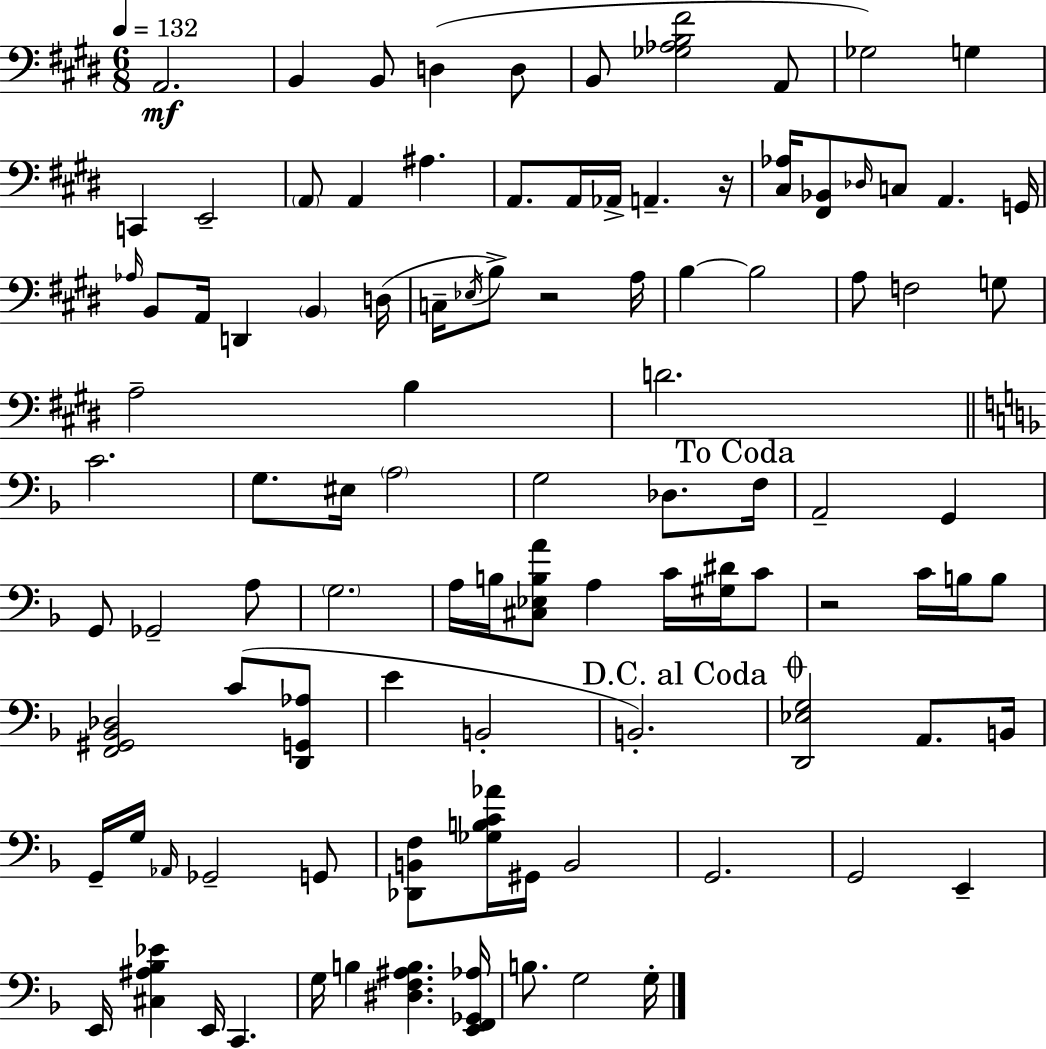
A2/h. B2/q B2/e D3/q D3/e B2/e [Gb3,Ab3,B3,F#4]/h A2/e Gb3/h G3/q C2/q E2/h A2/e A2/q A#3/q. A2/e. A2/s Ab2/s A2/q. R/s [C#3,Ab3]/s [F#2,Bb2]/e {Db3/s} C3/e A2/q. G2/s {Ab3/s} B2/e A2/s D2/q B2/q D3/s C3/s {Eb3/s} B3/e R/h A3/s B3/q B3/h A3/e F3/h G3/e A3/h B3/q D4/h. C4/h. G3/e. E#3/s A3/h G3/h Db3/e. F3/s A2/h G2/q G2/e Gb2/h A3/e G3/h. A3/s B3/s [C#3,Eb3,B3,A4]/e A3/q C4/s [G#3,D#4]/s C4/e R/h C4/s B3/s B3/e [F2,G#2,Bb2,Db3]/h C4/e [D2,G2,Ab3]/e E4/q B2/h B2/h. [D2,Eb3,G3]/h A2/e. B2/s G2/s G3/s {Ab2/s} Gb2/h G2/e [Db2,B2,F3]/e [Gb3,B3,C4,Ab4]/s G#2/s B2/h G2/h. G2/h E2/q E2/s [C#3,A#3,Bb3,Eb4]/q E2/s C2/q. G3/s B3/q [D#3,F3,A#3,B3]/q. [E2,F2,Gb2,Ab3]/s B3/e. G3/h G3/s